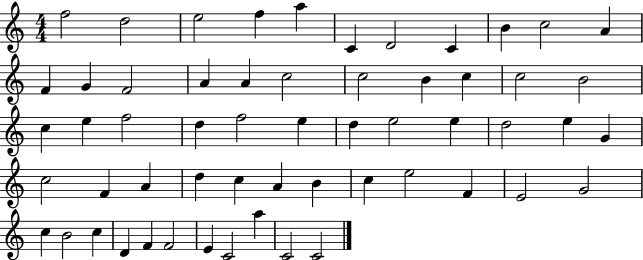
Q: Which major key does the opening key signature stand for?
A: C major